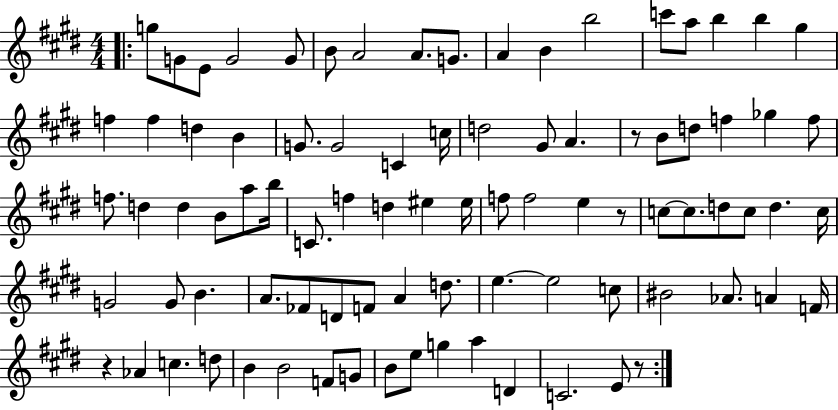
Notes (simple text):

G5/e G4/e E4/e G4/h G4/e B4/e A4/h A4/e. G4/e. A4/q B4/q B5/h C6/e A5/e B5/q B5/q G#5/q F5/q F5/q D5/q B4/q G4/e. G4/h C4/q C5/s D5/h G#4/e A4/q. R/e B4/e D5/e F5/q Gb5/q F5/e F5/e. D5/q D5/q B4/e A5/e B5/s C4/e. F5/q D5/q E#5/q E#5/s F5/e F5/h E5/q R/e C5/e C5/e. D5/e C5/e D5/q. C5/s G4/h G4/e B4/q. A4/e. Fb4/e D4/e F4/e A4/q D5/e. E5/q. E5/h C5/e B#4/h Ab4/e. A4/q F4/s R/q Ab4/q C5/q. D5/e B4/q B4/h F4/e G4/e B4/e E5/e G5/q A5/q D4/q C4/h. E4/e R/e